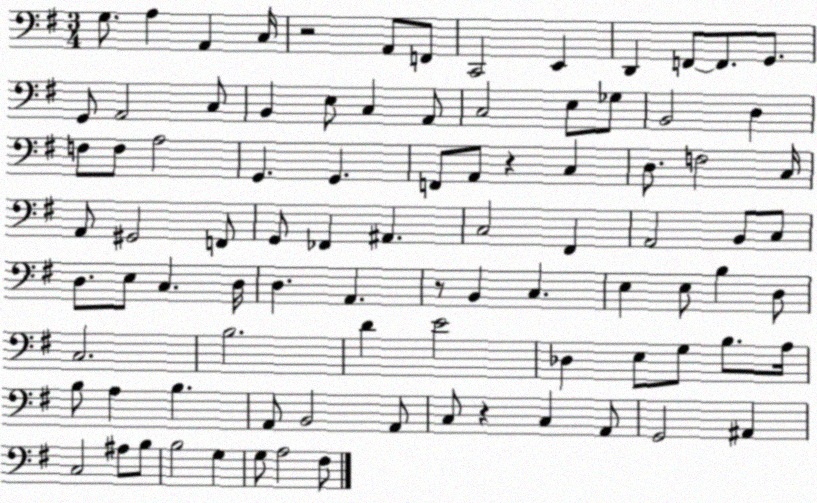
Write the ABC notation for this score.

X:1
T:
M:3/4
L:1/8
K:G clef=bass
G,3/2 A,2 A,,2 C,/2 | z4 A,, =F,, | C,,4 E,,2 | D,,2 =F,,- =F,,3/2 G,,3/2 |
G,, A,,4 C, | B,,2 E, C,2 A,, | C,4 E, _G, | B,,4 D,2 |
=F, =F, A,4 | G,,3 G,,3 | =F,, A,, z2 C,2 | D,3/2 =F,4 C,/2 |
A,, ^G,,4 =F,, | G,, _F,,2 ^A,,3 | C,4 F,,2 | A,,4 B,, C, |
D,3/2 E, C,3 D,/2 | D,3 A,,3 | z B,,2 C,3 | E,2 E, B,2 D, |
C,6 | B,6 | D2 E4 | _D,2 E, G, B,3/2 A,/2 |
B, A,2 B,3 | A,, B,,4 A,, | C, z2 C,2 A,, | G,,4 ^A,,2 |
C,4 ^A, B, | B,4 G,2 | G, A,4 F, |]